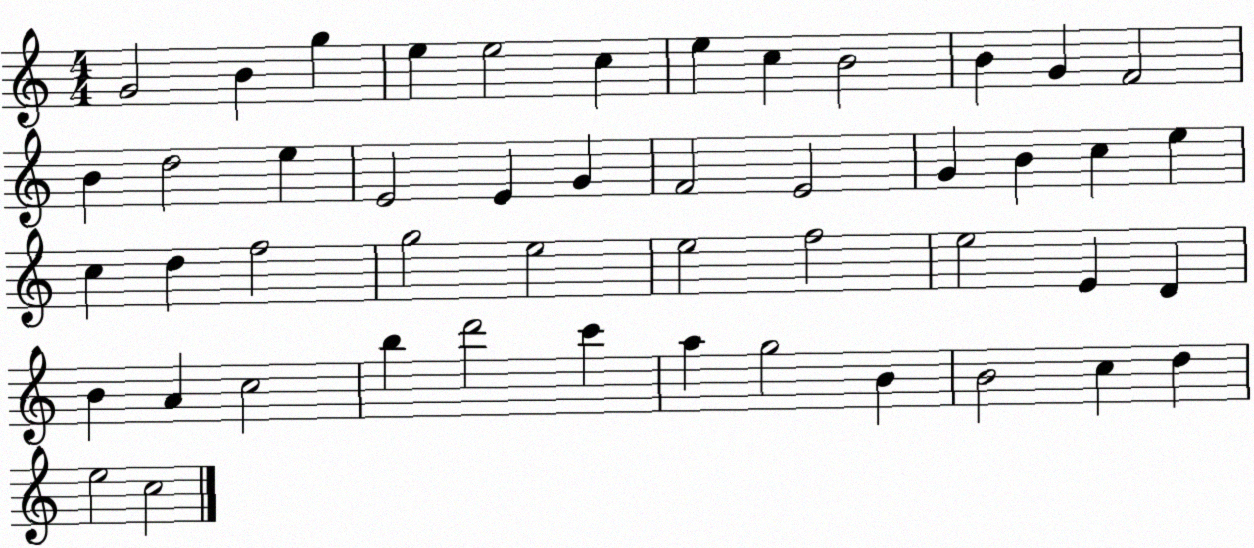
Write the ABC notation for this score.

X:1
T:
M:4/4
L:1/8
K:C
G4 B2 g2 | e2 e4 c2 | e2 c2 B4 | B2 G2 F4 |
B2 d4 e2 | E4 E2 G2 | F4 E4 | G2 B2 c2 e2 |
c2 d2 f4 | g4 e4 | e4 f4 | e4 E2 D2 |
B2 A2 c4 | b2 d'4 c'2 | a2 g4 B2 | B4 c2 d2 |
e4 c4 |]